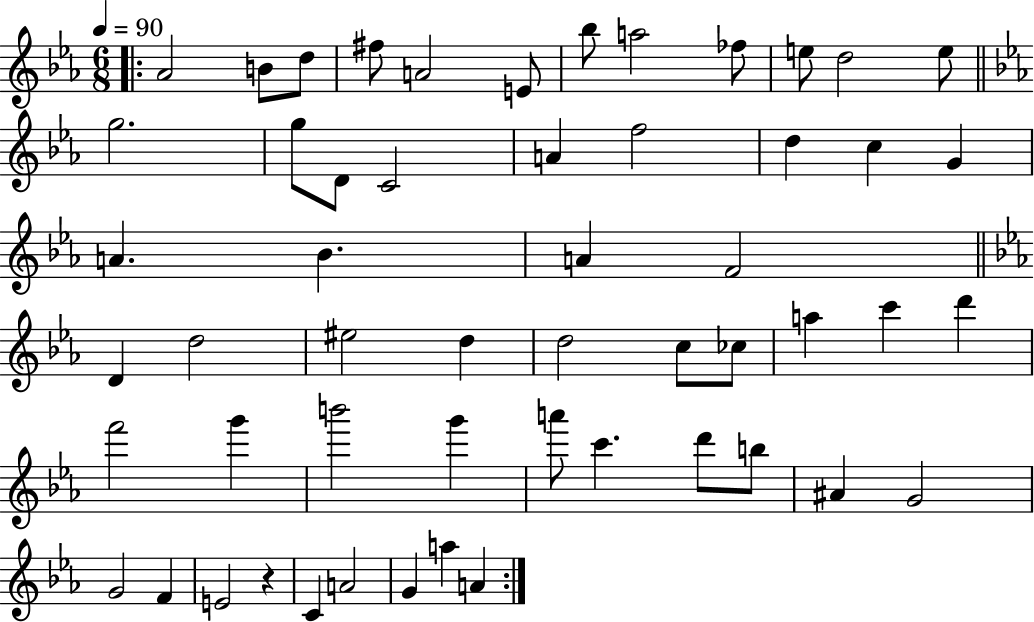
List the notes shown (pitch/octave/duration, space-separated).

Ab4/h B4/e D5/e F#5/e A4/h E4/e Bb5/e A5/h Fb5/e E5/e D5/h E5/e G5/h. G5/e D4/e C4/h A4/q F5/h D5/q C5/q G4/q A4/q. Bb4/q. A4/q F4/h D4/q D5/h E#5/h D5/q D5/h C5/e Cb5/e A5/q C6/q D6/q F6/h G6/q B6/h G6/q A6/e C6/q. D6/e B5/e A#4/q G4/h G4/h F4/q E4/h R/q C4/q A4/h G4/q A5/q A4/q